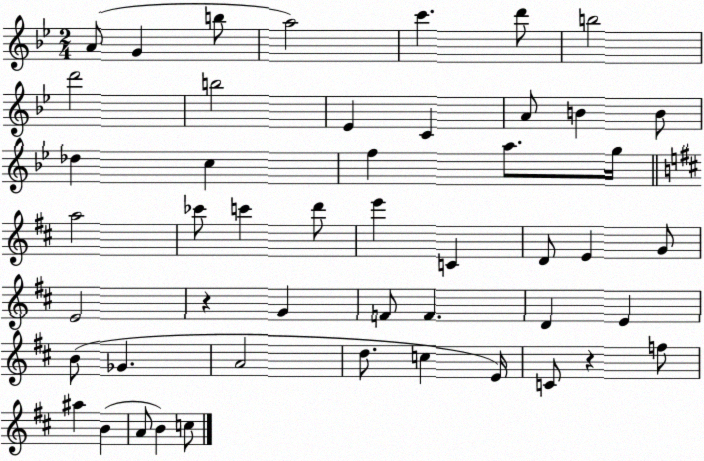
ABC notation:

X:1
T:
M:2/4
L:1/8
K:Bb
(A G2 =b | a4) | c'3 d' | =b4 |
d'4 | =b4 | E2 C2 | A =B2 =B |
_d2 c2 | f2 a3/2 g/2 ||
K:D
a4 | _c' =c'2 d' | e'2 =C2 | D E2 G |
E4 | z2 G2 | =F =F3 | D2 E2 |
(B _G3 | A4 | d3/2 =c2 E/2) | =C z2 =f |
^a2 (B2 | A B2) =c |]